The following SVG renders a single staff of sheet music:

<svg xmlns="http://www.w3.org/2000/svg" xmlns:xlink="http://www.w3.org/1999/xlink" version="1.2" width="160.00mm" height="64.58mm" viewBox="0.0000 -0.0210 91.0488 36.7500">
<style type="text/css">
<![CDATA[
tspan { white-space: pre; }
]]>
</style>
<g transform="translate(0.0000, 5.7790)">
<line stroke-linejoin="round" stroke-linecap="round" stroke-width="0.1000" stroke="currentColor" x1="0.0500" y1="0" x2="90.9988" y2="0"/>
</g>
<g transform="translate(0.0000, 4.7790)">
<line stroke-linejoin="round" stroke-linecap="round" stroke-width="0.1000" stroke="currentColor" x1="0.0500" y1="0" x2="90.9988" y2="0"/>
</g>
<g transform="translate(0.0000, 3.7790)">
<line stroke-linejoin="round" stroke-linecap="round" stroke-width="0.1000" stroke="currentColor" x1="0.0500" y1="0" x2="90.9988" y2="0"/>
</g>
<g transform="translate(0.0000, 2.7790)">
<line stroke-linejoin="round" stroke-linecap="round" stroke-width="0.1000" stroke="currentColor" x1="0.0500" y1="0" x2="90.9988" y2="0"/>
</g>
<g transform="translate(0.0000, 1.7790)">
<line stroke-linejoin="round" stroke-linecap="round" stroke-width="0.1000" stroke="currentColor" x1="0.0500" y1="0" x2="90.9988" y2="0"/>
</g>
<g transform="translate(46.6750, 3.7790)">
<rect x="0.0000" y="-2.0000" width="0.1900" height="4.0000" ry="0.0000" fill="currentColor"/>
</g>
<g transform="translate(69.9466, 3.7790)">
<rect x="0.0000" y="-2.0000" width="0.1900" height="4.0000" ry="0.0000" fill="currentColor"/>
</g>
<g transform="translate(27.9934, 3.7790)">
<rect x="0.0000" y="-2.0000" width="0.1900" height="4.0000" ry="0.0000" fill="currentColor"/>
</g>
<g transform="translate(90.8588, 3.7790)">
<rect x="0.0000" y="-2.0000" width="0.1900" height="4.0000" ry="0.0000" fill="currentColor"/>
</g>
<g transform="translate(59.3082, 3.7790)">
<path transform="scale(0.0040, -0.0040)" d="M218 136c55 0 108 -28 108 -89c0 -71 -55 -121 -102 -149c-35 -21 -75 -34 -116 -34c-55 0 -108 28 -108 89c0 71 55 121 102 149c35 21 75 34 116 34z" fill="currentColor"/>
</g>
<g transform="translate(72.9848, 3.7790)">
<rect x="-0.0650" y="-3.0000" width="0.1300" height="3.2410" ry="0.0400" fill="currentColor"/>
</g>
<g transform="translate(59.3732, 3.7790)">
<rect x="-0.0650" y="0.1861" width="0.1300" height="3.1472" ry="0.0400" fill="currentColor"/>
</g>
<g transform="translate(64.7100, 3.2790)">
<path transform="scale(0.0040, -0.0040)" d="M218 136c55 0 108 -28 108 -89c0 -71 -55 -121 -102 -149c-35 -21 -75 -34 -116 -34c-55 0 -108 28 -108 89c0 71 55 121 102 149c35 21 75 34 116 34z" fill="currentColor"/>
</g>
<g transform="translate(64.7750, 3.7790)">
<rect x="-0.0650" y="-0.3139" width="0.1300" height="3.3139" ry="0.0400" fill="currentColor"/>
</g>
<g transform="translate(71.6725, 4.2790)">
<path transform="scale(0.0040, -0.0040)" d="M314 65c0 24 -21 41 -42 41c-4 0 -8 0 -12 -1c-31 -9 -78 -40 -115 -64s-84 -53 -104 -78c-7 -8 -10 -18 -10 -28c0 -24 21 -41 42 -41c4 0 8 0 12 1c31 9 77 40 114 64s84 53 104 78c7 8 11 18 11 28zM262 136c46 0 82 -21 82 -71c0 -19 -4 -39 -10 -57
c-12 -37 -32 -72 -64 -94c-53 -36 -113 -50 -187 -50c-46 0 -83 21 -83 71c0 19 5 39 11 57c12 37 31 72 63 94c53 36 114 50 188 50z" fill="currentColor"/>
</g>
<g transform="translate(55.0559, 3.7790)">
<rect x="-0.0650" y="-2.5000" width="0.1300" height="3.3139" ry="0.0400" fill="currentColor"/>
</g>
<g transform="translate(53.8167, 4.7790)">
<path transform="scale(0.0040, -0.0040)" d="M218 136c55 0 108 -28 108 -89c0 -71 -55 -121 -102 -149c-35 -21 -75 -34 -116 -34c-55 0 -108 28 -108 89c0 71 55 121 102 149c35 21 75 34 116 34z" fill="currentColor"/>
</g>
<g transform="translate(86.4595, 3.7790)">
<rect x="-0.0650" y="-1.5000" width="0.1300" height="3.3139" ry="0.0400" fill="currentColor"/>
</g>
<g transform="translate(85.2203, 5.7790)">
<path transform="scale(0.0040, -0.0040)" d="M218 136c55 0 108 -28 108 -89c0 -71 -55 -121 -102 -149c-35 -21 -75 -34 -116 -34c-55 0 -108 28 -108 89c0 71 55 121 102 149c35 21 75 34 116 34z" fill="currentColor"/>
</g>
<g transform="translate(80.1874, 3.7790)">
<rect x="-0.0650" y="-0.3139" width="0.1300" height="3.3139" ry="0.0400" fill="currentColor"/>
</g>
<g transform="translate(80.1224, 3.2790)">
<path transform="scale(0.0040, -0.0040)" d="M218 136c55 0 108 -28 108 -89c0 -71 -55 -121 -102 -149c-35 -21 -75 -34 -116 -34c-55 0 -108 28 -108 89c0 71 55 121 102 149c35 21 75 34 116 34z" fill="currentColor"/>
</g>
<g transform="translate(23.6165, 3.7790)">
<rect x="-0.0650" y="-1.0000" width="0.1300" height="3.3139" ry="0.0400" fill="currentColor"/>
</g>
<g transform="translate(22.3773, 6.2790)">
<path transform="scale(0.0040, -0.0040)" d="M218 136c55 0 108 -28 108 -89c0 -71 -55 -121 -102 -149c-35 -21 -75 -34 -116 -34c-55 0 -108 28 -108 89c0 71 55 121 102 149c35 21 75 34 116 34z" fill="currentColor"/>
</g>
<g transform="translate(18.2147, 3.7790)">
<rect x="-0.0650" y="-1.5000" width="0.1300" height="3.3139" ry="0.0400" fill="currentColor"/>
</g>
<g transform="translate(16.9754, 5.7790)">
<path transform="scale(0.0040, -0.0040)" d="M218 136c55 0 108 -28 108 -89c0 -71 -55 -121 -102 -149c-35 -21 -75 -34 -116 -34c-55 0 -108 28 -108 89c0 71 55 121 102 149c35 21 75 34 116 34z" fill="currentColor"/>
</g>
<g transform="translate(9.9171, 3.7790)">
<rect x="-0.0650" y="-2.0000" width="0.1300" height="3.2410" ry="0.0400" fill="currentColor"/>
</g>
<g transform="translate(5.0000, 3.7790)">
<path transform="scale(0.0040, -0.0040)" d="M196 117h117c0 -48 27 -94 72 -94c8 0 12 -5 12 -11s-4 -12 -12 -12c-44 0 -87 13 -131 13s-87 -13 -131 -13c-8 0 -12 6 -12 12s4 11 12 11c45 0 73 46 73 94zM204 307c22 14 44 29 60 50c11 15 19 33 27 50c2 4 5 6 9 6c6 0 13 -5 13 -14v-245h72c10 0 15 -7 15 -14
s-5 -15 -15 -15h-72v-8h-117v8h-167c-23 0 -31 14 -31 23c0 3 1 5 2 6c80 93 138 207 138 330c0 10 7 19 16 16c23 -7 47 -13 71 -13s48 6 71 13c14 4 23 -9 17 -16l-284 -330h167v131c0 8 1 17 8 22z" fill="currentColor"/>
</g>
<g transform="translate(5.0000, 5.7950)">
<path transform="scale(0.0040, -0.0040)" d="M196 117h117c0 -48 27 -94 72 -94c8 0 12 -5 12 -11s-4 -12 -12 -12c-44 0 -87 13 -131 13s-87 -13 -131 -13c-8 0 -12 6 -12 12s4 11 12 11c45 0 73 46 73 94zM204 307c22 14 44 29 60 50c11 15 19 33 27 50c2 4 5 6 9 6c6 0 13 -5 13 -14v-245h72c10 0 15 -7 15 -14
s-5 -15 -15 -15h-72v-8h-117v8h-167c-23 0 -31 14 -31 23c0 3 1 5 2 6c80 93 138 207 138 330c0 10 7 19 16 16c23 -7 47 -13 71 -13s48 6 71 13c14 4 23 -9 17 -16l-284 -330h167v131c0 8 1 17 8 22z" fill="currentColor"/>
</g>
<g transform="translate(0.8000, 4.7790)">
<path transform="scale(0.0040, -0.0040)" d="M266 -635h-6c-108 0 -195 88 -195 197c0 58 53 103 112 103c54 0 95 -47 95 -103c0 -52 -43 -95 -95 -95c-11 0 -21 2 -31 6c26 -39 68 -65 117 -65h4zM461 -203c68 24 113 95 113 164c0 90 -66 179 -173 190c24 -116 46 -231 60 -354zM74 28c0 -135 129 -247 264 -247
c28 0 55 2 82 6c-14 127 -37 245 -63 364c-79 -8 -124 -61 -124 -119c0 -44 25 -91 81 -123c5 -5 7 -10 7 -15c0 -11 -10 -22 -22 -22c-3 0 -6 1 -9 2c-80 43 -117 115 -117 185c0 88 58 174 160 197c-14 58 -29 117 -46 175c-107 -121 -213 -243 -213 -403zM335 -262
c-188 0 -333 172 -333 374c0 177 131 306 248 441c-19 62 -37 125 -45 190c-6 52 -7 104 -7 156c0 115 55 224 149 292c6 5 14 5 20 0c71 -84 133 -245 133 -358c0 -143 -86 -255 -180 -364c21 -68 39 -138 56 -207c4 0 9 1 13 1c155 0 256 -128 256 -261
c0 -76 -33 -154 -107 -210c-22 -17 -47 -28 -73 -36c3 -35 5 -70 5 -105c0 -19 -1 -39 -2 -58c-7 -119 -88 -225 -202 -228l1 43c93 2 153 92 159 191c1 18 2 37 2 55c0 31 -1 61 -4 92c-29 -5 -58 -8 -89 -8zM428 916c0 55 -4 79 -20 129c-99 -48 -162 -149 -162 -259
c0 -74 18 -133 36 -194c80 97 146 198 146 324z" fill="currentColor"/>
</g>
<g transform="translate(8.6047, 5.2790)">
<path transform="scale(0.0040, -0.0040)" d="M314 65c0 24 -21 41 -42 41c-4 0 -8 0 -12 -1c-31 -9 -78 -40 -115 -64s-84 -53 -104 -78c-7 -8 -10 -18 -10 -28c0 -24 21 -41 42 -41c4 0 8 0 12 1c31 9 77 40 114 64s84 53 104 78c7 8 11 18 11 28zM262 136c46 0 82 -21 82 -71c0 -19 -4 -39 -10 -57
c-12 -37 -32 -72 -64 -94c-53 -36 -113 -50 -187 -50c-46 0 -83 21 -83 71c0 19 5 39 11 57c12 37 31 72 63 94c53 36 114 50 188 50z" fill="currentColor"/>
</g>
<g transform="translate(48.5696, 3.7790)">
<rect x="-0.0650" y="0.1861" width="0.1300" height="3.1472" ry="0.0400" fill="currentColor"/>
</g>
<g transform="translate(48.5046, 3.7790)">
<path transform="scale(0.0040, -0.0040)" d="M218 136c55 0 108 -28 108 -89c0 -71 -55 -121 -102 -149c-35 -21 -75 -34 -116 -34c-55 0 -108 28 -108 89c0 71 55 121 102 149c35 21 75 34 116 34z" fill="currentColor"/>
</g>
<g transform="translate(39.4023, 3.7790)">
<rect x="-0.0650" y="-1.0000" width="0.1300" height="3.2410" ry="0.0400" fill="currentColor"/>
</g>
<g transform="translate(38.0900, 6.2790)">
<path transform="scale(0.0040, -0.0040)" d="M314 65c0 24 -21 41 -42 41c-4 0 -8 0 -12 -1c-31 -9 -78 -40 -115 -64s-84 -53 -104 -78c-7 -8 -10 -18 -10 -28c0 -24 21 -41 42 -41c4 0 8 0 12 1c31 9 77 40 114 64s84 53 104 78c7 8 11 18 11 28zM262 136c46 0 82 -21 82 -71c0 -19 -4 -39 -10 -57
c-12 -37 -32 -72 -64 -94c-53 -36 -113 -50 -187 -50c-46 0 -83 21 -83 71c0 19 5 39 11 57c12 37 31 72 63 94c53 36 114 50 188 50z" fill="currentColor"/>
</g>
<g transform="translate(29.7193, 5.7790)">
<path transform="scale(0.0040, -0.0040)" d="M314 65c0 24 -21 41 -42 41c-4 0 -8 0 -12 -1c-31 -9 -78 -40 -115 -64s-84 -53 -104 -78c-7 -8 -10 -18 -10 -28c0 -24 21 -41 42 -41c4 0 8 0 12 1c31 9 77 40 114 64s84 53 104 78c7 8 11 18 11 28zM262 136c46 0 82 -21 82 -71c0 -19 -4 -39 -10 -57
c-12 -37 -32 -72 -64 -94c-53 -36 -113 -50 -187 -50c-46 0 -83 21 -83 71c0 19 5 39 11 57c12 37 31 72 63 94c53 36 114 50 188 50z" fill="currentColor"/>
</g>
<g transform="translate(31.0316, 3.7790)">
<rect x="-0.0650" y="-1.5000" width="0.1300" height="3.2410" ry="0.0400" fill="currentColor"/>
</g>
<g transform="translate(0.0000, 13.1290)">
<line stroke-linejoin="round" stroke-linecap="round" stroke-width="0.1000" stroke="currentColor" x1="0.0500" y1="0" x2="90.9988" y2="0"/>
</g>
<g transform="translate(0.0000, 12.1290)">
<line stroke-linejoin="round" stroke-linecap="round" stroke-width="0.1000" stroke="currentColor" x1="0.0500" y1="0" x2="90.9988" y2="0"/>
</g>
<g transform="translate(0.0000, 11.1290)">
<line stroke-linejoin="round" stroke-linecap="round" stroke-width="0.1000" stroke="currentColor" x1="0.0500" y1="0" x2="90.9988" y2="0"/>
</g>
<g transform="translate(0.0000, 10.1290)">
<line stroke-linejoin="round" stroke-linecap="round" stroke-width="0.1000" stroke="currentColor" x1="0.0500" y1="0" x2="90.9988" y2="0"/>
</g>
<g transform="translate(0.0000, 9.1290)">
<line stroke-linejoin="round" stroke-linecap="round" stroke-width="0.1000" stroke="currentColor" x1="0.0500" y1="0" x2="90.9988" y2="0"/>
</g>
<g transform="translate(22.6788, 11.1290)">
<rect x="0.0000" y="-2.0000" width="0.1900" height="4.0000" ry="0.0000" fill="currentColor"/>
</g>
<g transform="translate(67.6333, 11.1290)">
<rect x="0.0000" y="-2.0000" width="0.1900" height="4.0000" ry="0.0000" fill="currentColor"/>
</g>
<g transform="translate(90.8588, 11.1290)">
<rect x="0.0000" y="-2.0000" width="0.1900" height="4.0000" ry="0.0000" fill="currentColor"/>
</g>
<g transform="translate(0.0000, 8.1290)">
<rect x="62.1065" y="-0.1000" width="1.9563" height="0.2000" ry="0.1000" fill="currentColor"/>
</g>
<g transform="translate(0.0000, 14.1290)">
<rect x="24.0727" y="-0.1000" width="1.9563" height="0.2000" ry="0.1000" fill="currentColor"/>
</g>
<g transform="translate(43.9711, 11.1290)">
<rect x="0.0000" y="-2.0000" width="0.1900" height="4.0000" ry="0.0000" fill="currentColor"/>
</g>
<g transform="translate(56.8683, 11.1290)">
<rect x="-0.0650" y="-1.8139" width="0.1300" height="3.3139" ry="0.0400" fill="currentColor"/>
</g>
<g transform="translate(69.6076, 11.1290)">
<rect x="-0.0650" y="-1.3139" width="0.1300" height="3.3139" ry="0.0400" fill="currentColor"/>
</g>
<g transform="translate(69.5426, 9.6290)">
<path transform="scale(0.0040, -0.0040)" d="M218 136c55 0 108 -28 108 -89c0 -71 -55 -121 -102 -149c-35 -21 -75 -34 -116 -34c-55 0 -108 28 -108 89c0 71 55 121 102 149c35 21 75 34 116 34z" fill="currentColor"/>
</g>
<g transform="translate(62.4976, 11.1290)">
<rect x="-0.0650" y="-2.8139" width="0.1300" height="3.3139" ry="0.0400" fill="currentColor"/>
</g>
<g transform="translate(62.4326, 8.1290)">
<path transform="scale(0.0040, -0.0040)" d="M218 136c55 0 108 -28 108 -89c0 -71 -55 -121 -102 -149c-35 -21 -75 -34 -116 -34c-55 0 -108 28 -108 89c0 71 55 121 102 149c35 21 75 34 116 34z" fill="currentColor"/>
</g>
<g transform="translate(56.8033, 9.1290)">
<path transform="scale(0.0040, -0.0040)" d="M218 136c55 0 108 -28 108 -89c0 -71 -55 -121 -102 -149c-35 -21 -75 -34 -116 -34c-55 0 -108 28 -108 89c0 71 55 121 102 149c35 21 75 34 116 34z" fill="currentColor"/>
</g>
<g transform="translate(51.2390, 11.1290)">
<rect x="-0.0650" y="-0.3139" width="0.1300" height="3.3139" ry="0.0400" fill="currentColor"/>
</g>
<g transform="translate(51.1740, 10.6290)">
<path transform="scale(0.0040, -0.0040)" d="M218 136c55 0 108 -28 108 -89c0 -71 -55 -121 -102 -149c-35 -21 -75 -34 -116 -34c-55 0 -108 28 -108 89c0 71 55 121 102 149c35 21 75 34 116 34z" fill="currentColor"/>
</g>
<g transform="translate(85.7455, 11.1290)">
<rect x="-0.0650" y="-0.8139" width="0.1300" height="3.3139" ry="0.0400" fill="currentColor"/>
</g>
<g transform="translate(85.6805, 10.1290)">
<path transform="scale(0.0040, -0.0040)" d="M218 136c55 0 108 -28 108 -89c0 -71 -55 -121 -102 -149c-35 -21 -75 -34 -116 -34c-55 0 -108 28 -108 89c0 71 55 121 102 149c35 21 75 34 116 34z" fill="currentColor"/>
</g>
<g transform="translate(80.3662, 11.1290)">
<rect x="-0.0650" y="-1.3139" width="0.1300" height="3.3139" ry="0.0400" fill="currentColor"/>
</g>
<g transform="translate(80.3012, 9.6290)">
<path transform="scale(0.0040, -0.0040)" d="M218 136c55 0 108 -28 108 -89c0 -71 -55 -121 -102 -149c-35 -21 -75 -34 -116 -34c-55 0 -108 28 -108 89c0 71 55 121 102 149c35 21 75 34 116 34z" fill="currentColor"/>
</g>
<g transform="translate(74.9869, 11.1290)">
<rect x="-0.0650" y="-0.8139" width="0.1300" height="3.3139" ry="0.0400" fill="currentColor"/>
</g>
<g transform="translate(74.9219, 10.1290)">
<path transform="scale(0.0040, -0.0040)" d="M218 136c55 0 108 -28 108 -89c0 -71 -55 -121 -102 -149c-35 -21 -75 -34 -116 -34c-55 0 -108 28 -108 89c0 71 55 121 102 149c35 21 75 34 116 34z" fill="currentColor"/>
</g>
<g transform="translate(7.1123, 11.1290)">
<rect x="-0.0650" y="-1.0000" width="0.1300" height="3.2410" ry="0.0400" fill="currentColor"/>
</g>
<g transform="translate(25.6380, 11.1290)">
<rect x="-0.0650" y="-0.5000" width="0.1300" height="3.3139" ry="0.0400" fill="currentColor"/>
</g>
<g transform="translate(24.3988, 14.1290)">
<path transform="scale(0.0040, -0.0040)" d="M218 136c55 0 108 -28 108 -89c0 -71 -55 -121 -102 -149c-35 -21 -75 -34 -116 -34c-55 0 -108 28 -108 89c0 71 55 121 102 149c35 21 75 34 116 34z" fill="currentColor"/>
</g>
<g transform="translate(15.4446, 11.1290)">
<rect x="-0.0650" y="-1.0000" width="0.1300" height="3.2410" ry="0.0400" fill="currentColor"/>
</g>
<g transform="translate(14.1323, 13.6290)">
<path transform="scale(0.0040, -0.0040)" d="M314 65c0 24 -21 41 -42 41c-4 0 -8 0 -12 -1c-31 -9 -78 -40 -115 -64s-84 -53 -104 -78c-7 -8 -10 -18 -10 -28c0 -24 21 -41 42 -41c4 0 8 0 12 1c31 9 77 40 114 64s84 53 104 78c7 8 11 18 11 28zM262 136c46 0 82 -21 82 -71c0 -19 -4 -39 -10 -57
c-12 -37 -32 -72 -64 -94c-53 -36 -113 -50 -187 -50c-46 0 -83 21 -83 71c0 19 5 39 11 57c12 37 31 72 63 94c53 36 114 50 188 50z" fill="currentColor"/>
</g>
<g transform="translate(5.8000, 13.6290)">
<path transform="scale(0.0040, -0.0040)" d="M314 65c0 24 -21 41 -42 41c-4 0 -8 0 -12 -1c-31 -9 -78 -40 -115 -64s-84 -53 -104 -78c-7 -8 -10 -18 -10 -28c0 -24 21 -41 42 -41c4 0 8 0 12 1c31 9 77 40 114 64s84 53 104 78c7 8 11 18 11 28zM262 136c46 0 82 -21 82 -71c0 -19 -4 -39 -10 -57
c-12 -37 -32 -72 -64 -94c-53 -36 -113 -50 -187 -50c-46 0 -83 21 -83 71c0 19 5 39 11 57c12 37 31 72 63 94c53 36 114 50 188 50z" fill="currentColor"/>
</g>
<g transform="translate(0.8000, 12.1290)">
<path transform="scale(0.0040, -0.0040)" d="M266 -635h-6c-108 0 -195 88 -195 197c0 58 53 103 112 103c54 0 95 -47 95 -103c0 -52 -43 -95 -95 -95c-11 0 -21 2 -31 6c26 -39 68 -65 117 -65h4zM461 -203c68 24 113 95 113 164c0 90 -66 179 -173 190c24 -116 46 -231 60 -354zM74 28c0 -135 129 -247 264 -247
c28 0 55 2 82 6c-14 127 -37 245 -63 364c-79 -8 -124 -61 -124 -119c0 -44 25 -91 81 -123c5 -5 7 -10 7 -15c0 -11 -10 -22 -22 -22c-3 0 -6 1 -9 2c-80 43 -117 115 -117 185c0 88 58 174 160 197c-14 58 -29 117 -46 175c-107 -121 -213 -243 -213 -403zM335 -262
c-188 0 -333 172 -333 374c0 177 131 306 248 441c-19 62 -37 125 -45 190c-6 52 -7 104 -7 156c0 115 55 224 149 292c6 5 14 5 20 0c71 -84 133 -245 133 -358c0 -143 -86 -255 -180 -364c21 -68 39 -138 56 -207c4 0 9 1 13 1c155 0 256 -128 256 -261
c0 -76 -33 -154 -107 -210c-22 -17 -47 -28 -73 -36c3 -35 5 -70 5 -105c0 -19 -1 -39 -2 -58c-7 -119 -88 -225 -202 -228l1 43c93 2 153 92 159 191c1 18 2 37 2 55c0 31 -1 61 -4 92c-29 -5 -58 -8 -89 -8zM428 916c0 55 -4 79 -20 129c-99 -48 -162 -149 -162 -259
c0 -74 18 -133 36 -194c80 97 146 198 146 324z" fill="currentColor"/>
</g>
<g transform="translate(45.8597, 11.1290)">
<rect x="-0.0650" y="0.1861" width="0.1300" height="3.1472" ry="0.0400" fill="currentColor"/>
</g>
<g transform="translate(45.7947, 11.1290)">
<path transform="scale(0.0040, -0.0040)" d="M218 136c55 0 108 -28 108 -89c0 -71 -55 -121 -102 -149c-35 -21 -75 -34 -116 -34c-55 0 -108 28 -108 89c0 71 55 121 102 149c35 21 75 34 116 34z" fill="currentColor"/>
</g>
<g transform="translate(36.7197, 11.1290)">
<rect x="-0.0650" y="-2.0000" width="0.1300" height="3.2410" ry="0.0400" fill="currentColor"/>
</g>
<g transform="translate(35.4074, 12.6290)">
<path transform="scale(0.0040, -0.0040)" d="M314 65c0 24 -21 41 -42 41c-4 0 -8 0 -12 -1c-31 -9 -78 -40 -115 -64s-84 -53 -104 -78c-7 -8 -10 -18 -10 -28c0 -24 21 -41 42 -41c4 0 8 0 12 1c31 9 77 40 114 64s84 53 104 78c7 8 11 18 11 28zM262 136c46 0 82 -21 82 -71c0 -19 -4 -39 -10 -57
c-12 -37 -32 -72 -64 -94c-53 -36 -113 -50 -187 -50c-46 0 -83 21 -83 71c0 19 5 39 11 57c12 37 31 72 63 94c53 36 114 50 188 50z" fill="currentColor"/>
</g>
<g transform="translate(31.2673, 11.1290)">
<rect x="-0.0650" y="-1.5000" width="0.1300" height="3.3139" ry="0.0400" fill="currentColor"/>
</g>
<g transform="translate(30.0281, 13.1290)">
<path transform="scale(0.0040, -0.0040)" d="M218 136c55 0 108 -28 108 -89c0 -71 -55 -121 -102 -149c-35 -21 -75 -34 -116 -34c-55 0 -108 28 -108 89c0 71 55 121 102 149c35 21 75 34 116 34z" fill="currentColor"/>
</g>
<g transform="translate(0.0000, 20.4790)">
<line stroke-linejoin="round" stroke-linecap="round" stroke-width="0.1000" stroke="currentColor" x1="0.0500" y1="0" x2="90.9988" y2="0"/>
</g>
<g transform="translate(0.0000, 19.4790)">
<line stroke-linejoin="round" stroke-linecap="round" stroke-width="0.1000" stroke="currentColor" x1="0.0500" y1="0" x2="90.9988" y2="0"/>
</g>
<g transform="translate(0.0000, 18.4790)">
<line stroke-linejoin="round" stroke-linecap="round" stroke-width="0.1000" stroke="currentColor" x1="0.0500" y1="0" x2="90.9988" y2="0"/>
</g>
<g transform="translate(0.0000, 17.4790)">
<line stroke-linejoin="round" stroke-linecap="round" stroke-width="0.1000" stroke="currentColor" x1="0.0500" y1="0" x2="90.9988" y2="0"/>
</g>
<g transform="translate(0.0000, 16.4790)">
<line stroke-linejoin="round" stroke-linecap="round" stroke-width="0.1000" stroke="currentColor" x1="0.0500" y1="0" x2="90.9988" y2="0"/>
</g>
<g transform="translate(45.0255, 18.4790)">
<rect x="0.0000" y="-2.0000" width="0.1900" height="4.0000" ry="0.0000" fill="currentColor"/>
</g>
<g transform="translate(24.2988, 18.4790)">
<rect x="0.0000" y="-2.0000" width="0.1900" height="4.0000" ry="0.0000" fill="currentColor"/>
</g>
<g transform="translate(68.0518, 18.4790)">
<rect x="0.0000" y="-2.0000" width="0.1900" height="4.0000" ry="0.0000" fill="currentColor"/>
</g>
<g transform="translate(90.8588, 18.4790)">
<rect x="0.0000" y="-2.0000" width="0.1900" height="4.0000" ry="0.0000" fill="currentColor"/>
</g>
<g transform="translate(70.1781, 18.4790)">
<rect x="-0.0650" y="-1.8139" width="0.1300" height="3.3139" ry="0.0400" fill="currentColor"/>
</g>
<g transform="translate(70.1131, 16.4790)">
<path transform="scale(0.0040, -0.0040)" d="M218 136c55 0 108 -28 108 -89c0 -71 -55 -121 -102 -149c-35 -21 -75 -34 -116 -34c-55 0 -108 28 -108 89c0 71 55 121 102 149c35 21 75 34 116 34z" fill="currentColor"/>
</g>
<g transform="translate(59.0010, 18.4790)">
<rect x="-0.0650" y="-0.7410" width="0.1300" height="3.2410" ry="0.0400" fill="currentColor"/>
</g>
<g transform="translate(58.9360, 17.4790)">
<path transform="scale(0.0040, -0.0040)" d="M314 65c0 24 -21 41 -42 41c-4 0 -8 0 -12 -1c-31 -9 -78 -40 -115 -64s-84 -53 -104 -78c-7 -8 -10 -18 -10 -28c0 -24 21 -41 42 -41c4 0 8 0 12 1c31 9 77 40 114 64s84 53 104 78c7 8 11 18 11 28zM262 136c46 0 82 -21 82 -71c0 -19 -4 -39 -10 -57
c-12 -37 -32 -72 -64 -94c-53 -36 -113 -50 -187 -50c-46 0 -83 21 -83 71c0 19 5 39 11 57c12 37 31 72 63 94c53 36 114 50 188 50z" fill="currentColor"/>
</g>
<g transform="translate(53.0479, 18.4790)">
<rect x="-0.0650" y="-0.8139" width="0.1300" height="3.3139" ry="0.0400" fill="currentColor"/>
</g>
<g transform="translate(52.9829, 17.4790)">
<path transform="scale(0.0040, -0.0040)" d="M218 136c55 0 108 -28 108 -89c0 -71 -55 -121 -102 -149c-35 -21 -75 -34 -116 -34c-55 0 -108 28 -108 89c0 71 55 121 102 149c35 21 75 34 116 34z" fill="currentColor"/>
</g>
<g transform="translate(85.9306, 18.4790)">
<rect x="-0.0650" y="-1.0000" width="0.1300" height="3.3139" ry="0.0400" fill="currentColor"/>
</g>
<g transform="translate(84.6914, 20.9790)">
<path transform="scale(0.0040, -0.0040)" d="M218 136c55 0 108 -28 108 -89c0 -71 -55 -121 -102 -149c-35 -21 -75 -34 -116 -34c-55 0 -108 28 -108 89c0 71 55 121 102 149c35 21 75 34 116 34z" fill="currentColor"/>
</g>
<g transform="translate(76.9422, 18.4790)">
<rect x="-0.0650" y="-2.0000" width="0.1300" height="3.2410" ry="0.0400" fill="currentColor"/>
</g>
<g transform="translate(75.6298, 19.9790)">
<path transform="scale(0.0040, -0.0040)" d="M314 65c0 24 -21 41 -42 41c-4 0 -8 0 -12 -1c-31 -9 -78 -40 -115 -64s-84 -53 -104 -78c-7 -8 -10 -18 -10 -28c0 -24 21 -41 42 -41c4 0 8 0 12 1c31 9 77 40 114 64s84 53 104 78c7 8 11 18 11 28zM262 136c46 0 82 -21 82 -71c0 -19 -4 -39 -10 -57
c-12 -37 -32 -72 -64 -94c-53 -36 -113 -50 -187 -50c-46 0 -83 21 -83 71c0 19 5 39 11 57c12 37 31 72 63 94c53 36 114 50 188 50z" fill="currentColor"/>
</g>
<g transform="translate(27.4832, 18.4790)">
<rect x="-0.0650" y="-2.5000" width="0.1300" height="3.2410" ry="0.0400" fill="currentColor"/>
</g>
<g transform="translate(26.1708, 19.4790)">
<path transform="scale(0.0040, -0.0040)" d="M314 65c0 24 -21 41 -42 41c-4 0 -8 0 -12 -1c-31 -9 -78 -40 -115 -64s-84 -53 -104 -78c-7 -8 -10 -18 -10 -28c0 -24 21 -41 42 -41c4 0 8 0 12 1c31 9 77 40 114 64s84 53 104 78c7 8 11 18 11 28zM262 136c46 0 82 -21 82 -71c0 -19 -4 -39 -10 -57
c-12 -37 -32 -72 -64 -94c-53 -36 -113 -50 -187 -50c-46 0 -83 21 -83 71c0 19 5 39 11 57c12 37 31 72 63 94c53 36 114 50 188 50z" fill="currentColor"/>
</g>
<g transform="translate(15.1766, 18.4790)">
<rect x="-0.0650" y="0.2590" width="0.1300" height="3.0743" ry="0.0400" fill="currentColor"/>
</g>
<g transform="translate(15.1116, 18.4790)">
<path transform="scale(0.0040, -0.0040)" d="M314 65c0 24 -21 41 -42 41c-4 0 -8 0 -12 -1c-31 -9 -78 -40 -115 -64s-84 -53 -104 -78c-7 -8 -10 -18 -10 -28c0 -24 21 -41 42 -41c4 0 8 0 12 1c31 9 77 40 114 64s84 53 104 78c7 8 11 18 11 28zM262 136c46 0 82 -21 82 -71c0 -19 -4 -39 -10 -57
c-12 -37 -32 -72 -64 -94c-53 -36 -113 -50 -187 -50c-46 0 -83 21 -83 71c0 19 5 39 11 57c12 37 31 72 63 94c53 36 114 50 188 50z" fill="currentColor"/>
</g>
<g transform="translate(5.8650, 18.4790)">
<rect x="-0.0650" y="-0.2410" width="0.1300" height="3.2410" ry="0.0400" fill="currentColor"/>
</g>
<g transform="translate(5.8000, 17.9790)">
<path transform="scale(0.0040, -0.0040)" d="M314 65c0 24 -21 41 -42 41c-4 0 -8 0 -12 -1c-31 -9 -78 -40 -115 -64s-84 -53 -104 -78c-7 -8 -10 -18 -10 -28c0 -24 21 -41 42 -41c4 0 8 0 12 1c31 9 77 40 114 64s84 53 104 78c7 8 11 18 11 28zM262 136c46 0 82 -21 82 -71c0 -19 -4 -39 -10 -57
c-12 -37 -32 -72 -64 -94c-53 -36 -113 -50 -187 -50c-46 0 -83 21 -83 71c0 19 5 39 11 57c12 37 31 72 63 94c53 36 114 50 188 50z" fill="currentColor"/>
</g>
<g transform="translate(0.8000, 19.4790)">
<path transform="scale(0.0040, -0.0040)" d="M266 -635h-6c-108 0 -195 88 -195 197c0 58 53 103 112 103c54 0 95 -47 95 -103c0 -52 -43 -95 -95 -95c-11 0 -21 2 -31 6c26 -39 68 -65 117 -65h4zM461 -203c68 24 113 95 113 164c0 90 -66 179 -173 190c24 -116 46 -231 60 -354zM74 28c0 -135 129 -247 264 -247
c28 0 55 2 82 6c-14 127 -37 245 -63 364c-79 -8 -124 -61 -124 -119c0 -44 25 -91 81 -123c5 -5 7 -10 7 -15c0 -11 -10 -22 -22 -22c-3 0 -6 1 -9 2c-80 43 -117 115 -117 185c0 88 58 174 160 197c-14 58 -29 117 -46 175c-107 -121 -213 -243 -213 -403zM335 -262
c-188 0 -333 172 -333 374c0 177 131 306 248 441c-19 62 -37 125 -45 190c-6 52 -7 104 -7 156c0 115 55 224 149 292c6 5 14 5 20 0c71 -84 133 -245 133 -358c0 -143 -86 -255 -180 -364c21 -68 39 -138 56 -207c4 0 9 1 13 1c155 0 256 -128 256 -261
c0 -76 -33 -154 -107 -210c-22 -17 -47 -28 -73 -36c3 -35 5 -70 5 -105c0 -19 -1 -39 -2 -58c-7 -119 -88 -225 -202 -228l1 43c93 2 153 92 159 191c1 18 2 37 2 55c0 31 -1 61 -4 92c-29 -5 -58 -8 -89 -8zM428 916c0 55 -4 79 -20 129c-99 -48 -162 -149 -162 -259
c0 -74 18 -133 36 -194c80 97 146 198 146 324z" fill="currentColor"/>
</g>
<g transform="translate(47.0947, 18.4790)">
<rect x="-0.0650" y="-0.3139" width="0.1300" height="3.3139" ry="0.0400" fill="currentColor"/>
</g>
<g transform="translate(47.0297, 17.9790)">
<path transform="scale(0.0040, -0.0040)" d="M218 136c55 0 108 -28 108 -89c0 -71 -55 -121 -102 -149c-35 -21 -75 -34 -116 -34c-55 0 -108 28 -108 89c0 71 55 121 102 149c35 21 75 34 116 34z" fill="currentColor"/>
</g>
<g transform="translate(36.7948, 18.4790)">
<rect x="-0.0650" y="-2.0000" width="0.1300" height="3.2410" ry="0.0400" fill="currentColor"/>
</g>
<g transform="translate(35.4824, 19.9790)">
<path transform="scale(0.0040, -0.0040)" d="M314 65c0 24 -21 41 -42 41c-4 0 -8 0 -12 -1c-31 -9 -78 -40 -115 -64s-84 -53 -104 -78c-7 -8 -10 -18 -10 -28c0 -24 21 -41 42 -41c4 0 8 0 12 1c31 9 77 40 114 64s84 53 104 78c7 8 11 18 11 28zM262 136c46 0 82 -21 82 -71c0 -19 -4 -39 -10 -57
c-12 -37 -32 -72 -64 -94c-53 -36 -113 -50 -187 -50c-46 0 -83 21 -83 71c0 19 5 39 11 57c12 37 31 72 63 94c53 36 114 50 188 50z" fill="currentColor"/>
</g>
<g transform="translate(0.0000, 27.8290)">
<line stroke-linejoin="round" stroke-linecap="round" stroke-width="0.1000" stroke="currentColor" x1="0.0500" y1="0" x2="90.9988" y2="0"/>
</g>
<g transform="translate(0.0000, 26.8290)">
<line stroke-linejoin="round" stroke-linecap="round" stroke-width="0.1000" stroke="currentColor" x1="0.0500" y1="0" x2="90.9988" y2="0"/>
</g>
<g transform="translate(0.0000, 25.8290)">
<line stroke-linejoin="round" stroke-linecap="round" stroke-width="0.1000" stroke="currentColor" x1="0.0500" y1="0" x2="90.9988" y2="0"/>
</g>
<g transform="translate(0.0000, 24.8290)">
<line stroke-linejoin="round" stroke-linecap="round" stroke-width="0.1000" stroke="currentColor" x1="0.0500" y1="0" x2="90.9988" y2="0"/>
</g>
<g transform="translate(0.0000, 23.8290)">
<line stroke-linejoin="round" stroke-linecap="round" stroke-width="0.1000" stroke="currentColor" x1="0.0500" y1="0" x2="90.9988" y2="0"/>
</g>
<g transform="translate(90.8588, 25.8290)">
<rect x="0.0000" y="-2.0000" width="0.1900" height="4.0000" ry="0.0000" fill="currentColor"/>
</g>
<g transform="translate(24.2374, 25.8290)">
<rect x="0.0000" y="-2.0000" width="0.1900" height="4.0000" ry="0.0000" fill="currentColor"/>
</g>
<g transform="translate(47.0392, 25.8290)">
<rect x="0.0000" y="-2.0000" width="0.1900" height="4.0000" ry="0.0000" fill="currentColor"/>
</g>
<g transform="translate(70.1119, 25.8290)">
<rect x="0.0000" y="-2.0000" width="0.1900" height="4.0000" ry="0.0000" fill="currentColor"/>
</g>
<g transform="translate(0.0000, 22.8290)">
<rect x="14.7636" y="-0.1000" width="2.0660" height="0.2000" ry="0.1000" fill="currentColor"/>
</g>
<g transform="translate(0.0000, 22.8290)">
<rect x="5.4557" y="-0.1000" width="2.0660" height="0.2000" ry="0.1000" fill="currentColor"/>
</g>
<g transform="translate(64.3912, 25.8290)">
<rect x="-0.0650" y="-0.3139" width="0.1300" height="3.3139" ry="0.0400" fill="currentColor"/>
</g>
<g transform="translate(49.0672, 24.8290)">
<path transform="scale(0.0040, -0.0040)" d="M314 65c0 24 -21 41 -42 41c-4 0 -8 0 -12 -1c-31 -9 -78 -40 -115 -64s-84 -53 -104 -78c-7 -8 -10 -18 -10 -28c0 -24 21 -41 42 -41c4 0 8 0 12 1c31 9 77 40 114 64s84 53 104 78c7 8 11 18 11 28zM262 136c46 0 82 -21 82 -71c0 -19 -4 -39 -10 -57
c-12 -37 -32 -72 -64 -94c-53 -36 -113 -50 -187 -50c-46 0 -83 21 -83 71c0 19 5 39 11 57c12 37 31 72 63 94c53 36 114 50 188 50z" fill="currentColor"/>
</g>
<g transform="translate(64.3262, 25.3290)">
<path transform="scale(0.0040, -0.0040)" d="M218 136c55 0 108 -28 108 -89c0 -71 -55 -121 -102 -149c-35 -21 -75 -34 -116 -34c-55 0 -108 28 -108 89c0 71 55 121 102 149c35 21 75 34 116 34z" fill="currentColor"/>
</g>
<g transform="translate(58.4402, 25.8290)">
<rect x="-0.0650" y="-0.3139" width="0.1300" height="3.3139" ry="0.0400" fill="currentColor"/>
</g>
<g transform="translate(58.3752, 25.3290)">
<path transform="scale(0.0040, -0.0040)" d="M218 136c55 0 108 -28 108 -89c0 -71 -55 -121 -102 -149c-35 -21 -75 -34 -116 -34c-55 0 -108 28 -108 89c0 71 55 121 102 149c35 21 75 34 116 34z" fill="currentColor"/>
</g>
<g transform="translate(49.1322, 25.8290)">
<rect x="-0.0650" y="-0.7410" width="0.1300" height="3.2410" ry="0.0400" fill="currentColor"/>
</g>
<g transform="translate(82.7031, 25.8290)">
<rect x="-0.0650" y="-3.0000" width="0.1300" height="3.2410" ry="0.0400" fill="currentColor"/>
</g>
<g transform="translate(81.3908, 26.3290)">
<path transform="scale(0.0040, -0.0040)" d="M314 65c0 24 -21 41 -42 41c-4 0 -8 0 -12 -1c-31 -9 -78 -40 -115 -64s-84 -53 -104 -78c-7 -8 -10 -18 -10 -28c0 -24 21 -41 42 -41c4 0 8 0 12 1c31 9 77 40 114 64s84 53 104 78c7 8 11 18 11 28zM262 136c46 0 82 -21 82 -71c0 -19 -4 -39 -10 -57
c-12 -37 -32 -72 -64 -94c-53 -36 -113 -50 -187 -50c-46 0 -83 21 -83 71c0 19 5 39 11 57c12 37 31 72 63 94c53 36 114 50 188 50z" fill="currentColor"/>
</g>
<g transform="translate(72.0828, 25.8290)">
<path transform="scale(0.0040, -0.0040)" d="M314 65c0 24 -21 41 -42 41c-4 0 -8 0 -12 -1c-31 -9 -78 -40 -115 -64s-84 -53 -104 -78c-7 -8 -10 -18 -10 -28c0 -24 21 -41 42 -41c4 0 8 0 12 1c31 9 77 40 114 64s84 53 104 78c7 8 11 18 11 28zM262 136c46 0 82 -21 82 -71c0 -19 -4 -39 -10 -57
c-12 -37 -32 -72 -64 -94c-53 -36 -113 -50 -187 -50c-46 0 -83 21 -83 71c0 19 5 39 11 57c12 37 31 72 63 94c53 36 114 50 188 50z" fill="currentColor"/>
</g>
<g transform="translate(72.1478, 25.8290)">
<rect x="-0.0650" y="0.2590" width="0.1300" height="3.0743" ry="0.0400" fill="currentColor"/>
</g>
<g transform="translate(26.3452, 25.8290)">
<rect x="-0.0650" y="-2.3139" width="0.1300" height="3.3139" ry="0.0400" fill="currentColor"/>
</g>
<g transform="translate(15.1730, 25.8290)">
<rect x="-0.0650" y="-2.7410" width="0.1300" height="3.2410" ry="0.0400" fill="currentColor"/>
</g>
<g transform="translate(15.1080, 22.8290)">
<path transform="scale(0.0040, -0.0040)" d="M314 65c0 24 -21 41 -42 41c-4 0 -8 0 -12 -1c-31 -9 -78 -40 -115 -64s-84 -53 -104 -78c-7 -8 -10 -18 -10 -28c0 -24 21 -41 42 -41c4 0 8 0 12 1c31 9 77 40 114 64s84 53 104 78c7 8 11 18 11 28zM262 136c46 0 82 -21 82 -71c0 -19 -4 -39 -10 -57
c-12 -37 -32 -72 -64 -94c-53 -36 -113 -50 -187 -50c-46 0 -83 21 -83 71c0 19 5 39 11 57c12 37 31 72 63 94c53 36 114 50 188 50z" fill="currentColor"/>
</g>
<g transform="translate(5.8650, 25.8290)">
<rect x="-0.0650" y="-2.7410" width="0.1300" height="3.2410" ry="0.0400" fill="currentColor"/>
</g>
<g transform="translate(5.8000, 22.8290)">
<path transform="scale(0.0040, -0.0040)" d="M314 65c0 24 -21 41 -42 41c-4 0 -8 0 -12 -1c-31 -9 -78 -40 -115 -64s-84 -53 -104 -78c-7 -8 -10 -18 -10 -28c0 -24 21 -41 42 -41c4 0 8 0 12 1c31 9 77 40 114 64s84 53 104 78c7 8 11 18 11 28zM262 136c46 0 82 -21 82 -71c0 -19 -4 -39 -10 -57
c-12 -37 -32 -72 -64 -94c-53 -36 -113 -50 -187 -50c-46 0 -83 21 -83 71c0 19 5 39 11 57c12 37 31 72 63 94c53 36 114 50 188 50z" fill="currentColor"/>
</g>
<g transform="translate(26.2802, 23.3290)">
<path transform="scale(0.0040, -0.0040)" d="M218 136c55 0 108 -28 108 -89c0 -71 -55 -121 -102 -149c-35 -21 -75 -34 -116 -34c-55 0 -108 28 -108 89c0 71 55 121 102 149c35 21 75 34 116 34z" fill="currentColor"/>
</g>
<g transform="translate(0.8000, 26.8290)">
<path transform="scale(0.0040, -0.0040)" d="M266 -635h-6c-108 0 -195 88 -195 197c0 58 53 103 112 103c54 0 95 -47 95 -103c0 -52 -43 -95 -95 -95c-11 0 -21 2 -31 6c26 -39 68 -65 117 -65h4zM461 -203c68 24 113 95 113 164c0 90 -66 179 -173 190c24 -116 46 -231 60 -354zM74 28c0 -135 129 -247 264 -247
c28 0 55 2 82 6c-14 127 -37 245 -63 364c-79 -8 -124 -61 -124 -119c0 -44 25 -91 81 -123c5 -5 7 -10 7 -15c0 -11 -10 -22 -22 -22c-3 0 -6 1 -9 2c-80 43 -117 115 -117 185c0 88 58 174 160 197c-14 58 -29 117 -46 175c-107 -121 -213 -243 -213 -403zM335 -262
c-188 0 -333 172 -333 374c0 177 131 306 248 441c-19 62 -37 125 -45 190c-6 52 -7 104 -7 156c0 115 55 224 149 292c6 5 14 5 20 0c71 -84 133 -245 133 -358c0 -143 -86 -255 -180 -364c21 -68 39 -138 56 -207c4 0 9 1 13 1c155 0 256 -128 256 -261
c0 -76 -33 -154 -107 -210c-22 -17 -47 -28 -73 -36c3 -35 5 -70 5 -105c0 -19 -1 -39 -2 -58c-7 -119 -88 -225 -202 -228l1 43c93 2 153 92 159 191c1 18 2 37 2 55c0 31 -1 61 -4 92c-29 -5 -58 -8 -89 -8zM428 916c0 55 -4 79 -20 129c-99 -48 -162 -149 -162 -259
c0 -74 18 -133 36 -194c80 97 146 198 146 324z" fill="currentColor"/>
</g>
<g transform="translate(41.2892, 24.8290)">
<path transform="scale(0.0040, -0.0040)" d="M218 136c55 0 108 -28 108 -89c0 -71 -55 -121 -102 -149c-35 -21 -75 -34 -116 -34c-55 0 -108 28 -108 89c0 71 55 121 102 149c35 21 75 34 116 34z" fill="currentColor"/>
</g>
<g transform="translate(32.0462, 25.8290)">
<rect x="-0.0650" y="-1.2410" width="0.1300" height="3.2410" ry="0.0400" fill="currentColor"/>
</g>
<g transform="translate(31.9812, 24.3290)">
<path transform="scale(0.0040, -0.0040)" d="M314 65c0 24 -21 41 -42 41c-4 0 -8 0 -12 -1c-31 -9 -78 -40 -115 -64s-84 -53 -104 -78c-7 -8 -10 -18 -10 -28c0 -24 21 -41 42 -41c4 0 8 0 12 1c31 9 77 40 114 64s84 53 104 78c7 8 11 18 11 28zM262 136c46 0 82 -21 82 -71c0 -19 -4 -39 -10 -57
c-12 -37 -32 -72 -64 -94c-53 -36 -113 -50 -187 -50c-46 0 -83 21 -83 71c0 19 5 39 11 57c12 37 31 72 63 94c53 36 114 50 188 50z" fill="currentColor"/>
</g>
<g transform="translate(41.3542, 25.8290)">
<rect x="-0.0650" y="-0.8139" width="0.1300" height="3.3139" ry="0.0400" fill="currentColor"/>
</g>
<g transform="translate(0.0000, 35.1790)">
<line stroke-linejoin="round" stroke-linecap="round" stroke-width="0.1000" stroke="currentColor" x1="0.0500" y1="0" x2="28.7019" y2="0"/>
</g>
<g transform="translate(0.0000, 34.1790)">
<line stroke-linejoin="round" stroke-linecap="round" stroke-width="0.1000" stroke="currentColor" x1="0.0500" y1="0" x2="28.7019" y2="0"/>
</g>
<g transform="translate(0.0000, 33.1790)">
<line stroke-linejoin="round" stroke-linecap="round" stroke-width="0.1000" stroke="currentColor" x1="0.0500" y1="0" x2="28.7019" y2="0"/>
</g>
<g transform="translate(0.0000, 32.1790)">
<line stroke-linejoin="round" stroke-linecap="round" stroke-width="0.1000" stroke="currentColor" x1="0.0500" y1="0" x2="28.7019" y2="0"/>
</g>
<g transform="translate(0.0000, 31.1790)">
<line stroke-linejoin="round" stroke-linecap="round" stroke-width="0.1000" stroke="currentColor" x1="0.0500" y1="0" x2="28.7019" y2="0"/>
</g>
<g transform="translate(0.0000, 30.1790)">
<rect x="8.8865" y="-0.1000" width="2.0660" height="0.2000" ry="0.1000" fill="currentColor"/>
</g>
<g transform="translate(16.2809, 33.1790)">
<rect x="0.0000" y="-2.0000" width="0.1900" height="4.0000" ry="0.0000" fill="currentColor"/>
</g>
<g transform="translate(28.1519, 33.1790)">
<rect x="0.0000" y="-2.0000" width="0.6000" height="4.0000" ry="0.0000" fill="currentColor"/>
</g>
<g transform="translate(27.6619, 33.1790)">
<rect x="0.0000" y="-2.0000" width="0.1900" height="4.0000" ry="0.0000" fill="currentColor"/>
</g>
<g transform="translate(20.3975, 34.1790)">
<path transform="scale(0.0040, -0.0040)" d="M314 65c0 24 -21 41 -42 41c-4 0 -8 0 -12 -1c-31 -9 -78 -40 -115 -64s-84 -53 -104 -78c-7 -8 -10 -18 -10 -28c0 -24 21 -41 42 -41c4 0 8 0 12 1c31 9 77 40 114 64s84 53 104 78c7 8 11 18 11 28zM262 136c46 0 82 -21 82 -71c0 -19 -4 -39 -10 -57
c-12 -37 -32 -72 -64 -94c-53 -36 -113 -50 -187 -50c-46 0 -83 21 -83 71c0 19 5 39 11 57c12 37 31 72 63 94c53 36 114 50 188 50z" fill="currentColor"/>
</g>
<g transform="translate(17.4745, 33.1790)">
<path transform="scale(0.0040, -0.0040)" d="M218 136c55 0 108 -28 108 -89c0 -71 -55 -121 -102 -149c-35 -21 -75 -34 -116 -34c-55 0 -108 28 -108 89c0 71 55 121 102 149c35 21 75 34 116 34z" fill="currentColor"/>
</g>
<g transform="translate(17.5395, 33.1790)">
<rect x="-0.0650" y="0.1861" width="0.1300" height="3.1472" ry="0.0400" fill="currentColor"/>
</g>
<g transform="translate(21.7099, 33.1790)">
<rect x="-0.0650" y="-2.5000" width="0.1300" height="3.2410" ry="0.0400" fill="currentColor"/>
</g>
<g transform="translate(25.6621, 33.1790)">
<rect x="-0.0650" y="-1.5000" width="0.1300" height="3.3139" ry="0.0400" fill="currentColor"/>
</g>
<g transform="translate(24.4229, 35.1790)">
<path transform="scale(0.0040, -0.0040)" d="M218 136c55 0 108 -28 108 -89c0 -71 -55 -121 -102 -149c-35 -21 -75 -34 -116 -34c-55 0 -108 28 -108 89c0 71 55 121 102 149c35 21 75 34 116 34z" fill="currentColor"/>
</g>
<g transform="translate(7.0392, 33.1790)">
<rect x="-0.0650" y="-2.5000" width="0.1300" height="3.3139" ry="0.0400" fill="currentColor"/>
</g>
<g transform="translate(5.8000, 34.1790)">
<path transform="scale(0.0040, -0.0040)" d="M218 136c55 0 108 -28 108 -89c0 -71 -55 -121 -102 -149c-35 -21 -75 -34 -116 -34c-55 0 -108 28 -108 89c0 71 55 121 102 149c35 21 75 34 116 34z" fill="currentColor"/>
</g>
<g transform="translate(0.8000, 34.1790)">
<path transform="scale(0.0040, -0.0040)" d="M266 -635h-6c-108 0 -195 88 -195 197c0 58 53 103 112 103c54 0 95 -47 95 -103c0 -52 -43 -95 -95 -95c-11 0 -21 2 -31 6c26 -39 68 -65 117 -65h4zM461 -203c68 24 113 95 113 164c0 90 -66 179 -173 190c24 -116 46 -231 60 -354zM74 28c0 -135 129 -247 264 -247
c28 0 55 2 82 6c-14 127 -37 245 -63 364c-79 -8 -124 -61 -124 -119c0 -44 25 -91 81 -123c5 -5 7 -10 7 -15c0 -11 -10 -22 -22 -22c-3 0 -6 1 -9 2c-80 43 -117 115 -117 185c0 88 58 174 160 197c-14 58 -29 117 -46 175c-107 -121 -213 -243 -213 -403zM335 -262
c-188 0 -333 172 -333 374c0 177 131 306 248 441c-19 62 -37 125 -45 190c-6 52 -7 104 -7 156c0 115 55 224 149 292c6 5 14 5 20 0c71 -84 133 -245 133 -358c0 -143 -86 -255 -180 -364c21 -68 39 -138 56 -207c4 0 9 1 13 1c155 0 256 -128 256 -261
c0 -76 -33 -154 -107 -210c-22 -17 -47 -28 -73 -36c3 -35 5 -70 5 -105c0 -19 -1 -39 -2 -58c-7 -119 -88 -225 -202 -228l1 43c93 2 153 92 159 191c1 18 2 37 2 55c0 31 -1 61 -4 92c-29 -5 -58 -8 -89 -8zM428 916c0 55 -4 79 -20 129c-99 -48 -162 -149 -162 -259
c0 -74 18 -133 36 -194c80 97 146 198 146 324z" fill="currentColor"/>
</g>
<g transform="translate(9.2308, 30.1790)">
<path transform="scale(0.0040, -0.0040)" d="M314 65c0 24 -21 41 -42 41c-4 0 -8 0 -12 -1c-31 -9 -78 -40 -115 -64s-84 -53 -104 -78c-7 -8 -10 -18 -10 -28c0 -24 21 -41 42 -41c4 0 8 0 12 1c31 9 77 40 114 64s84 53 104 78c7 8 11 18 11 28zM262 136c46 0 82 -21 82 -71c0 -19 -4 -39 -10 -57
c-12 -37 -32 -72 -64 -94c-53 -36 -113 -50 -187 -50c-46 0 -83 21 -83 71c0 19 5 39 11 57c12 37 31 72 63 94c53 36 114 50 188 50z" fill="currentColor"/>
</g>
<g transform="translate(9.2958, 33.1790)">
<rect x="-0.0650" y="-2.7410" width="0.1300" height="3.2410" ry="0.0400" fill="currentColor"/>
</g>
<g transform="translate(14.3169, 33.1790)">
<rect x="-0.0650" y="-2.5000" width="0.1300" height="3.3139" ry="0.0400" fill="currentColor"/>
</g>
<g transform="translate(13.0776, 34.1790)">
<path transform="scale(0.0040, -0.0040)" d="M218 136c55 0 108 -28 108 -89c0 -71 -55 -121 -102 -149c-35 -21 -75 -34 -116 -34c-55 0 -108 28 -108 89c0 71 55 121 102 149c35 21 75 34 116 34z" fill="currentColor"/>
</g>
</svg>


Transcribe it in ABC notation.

X:1
T:
M:4/4
L:1/8
K:C
F4 E2 D2 | E4 D4 | B2 G2 B2 c2 | A4 c2 E2 |
D4 D4 | C2 E2 F4 | B2 c2 f2 a2 | e2 d2 e2 d2 |
c4 B4 | G4 F4 | c2 d2 d4 | f2 F4 D2 |
a4 a4 | g2 e4 d2 | d4 c2 c2 | B4 A4 |
G2 a4 G2 | B2 G4 E2 |]